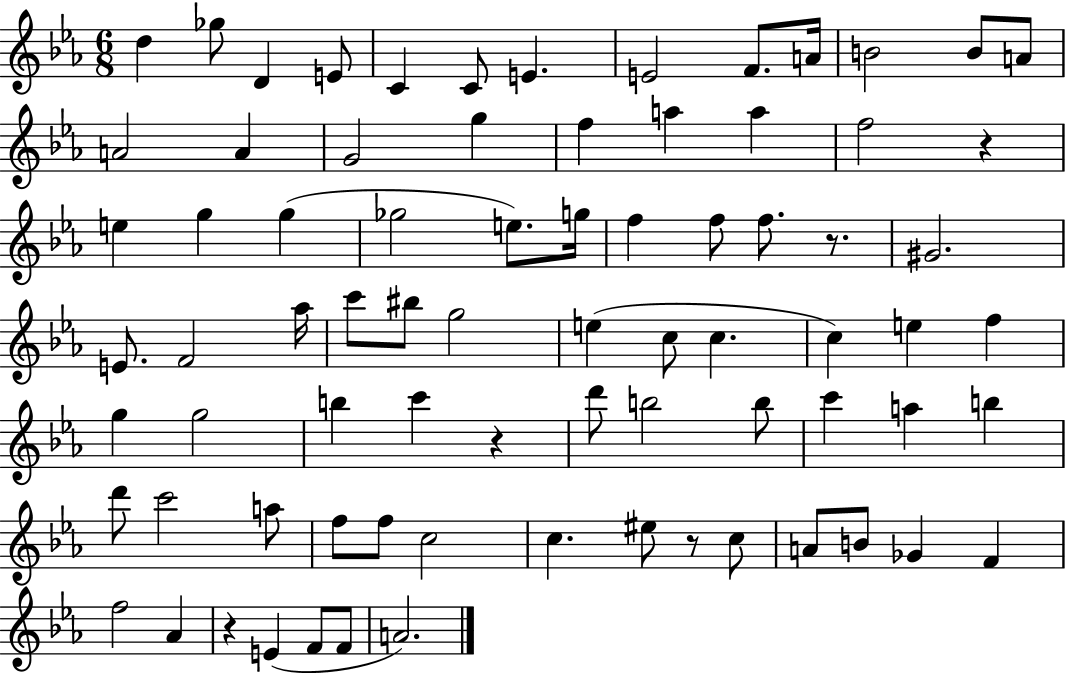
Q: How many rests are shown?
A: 5